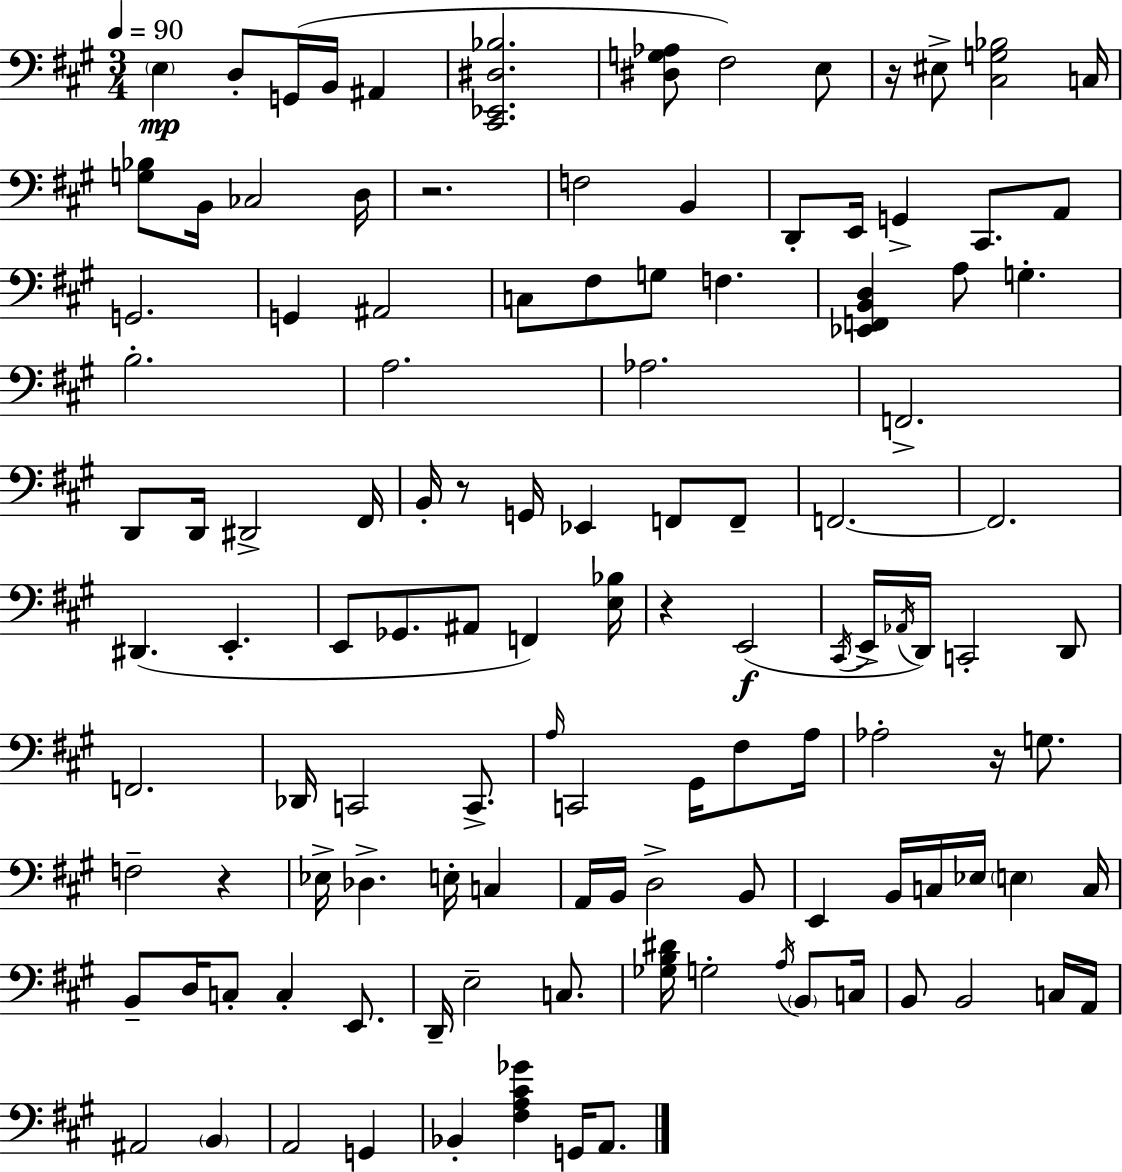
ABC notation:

X:1
T:
M:3/4
L:1/8
Q:1/4=90
K:A clef=bass
!mp!E,2 .D, (=G,,/2 B,,/2 ^A,,2 | [C,,_E,,^D,_B,]6 | [^D,=G,_A,] F,4) E, | z/2 !accent!^E, [C,=G,_B,]4 =C,/2 |
[=G,_B,] =B,,/2 _C,4 D,/2 | z6 | =F,4 B,,2 | .D,, E,,/2 !accent!=G,,2 C,,3/2 A,, |
=G,,6 | =G,,2 ^A,,4 | =C, F, =G, =F,3 | [_E,,=F,,B,,D,]2 A, .=G,3 |
.B,6 | A,6 | _A,6 | !accent!=F,,6 |
D,, D,,/2 !accent!^D,,4 F,,/2 | .B,,/2 z =G,,/2 _E,,2 =F,, !tenuto!=F,, | =F,,6- | =F,,6 |
(^D,,3 .E,,3 | E,, _G,,3/2 ^A,, =F,,2) [E,_B,]/2 | z2 (!f!E,,4 | {/C,,/2} !accent!E,,/2 {/_A,,/2} D,,/2) .=C,,4 D,, |
=F,,6 | _D,,/2 =C,,4 !accent!=C,,3/2 | {A,/2} =C,,4 G,,/2 F, A,/2 | ._A,4 z/2 =G,3/2 |
!tenuto!=F,4 z2 | !accent!_E,/2 !accent!_D,3 .=E,/2 =C,2 | A,,/2 B,,/2 !accent!D,4 B,, | E,,2 B,,/2 =C,/2 _E,/2 =E,2 =C,/2 |
!tenuto!B,, D,/2 .=C, .=C,2 E,,3/2 | !tenuto!D,,/2 !tenuto!E,4 =C,3/2 | [_G,B,^D]/2 .=G,4 {/A,/2} B,, =C,/2 | B,, B,,4 =C,/2 A,,/2 |
^A,,4 B,,2 | A,,4 =G,,2 | ._B,,2 [F,A,C_G]2 =G,,/2 A,,3/2 |]